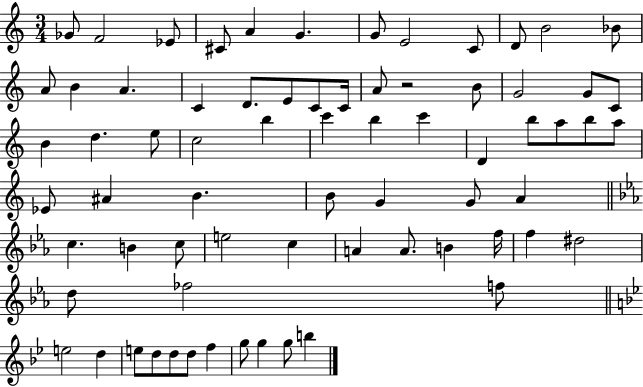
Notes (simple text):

Gb4/e F4/h Eb4/e C#4/e A4/q G4/q. G4/e E4/h C4/e D4/e B4/h Bb4/e A4/e B4/q A4/q. C4/q D4/e. E4/e C4/e C4/s A4/e R/h B4/e G4/h G4/e C4/e B4/q D5/q. E5/e C5/h B5/q C6/q B5/q C6/q D4/q B5/e A5/e B5/e A5/e Eb4/e A#4/q B4/q. B4/e G4/q G4/e A4/q C5/q. B4/q C5/e E5/h C5/q A4/q A4/e. B4/q F5/s F5/q D#5/h D5/e Fb5/h F5/e E5/h D5/q E5/e D5/e D5/e D5/e F5/q G5/e G5/q G5/e B5/q